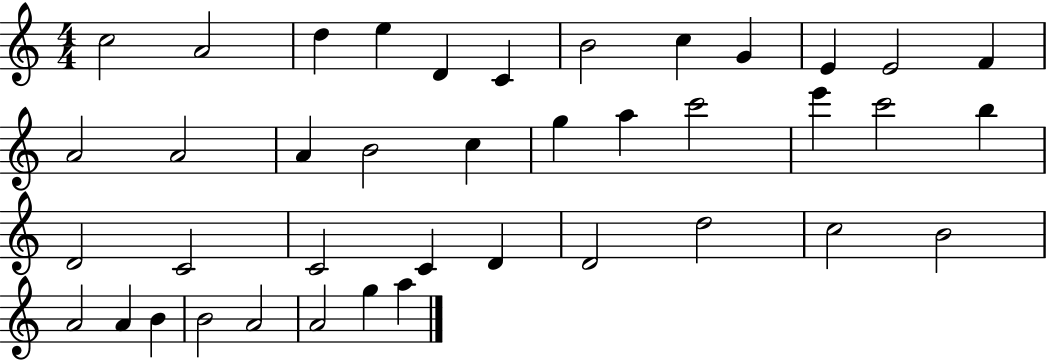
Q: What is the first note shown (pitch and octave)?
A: C5